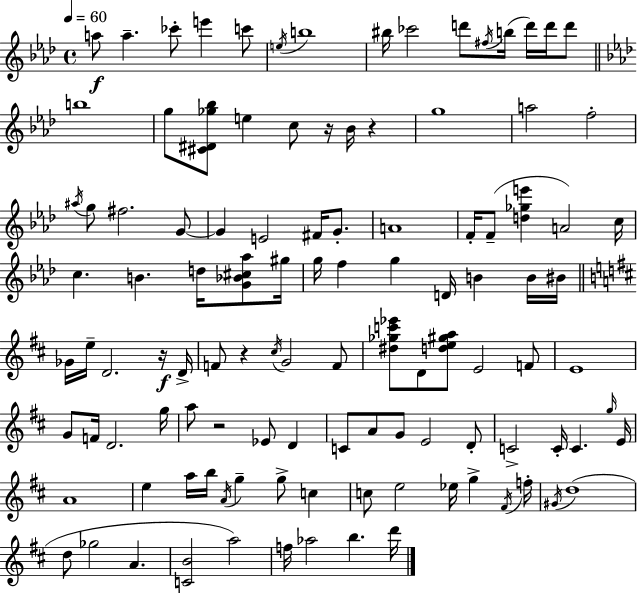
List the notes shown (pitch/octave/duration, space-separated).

A5/e A5/q. Cb6/e E6/q C6/e {E5/s} B5/w B#5/s Cb6/h D6/e {F#5/s} B5/s D6/s D6/s D6/e B5/w G5/e [C#4,D#4,Gb5,Bb5]/e E5/q C5/e R/s Bb4/s R/q G5/w A5/h F5/h {A#5/s} G5/e F#5/h. G4/e G4/q E4/h F#4/s G4/e. A4/w F4/s F4/e [D5,Gb5,E6]/q A4/h C5/s C5/q. B4/q. D5/s [G4,Bb4,C#5,Ab5]/e G#5/s G5/s F5/q G5/q D4/s B4/q B4/s B#4/s Gb4/s E5/s D4/h. R/s D4/s F4/e R/q {C#5/s} G4/h F4/e [D#5,Gb5,C6,Eb6]/e D4/e [D5,E5,G#5,A5]/e E4/h F4/e E4/w G4/e F4/s D4/h. G5/s A5/e R/h Eb4/e D4/q C4/e A4/e G4/e E4/h D4/e C4/h C4/s C4/q. {G5/s} E4/s A4/w E5/q A5/s B5/s {A4/s} G5/q G5/e C5/q C5/e E5/h Eb5/s G5/q {F#4/s} F5/s {G#4/s} D5/w D5/e Gb5/h A4/q. [C4,B4]/h A5/h F5/s Ab5/h B5/q. D6/s